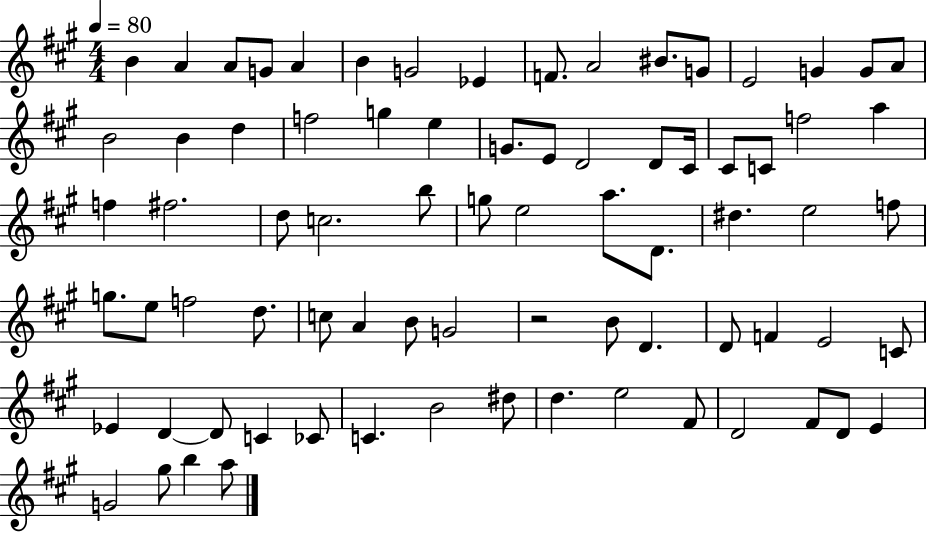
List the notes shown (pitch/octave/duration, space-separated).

B4/q A4/q A4/e G4/e A4/q B4/q G4/h Eb4/q F4/e. A4/h B#4/e. G4/e E4/h G4/q G4/e A4/e B4/h B4/q D5/q F5/h G5/q E5/q G4/e. E4/e D4/h D4/e C#4/s C#4/e C4/e F5/h A5/q F5/q F#5/h. D5/e C5/h. B5/e G5/e E5/h A5/e. D4/e. D#5/q. E5/h F5/e G5/e. E5/e F5/h D5/e. C5/e A4/q B4/e G4/h R/h B4/e D4/q. D4/e F4/q E4/h C4/e Eb4/q D4/q D4/e C4/q Cb4/e C4/q. B4/h D#5/e D5/q. E5/h F#4/e D4/h F#4/e D4/e E4/q G4/h G#5/e B5/q A5/e